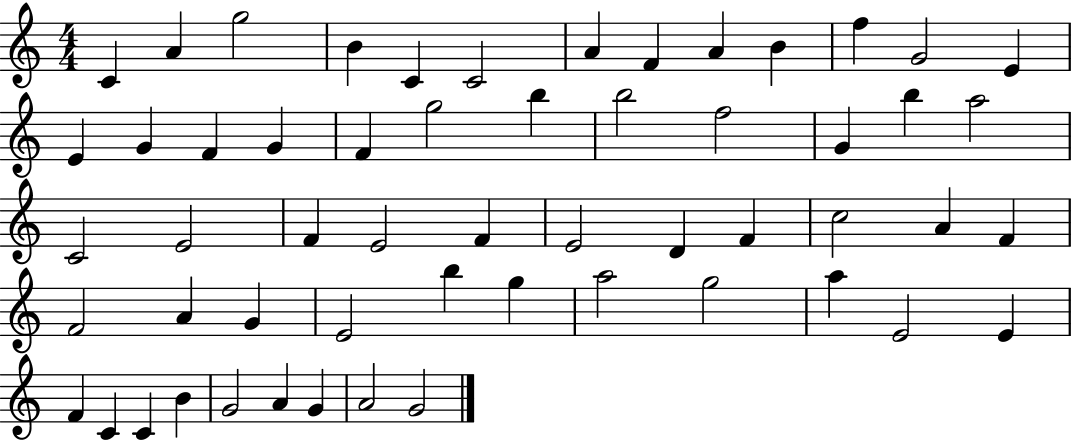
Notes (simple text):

C4/q A4/q G5/h B4/q C4/q C4/h A4/q F4/q A4/q B4/q F5/q G4/h E4/q E4/q G4/q F4/q G4/q F4/q G5/h B5/q B5/h F5/h G4/q B5/q A5/h C4/h E4/h F4/q E4/h F4/q E4/h D4/q F4/q C5/h A4/q F4/q F4/h A4/q G4/q E4/h B5/q G5/q A5/h G5/h A5/q E4/h E4/q F4/q C4/q C4/q B4/q G4/h A4/q G4/q A4/h G4/h